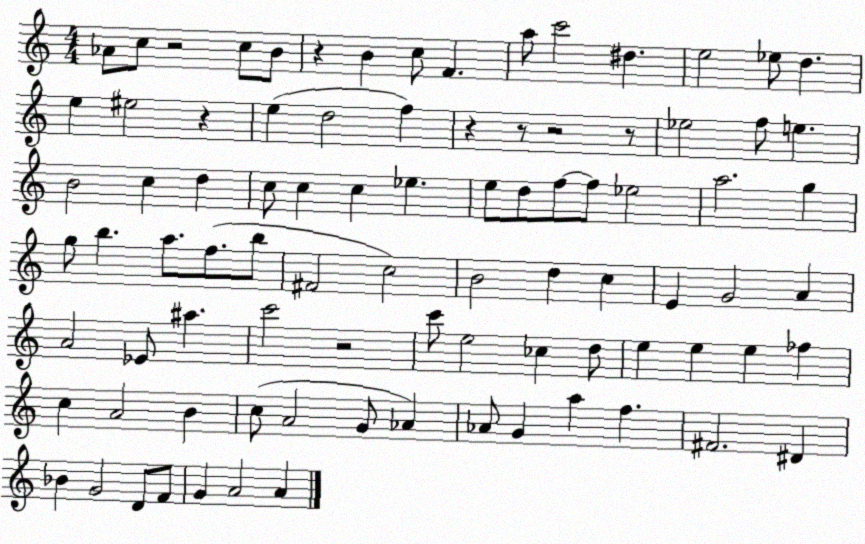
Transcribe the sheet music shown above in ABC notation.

X:1
T:
M:4/4
L:1/8
K:C
_A c z4 c B | z2 B2 c F3 | a c'4 ^d3 | e4 _e d3 |
e2 ^e4 z2 | (e2 d4 f2) | z2 z z4 z | _e4 f =e3 |
B4 c2 d2 | c c2 c2 _e3 | e d f- f _e4 | a6 g2 |
g b3 a3/2 (f3/2 b | ^F4 c4) | B4 d2 c2 | E2 G4 A2 |
A4 _E ^a3 | c'4 z4 | c' e4 _c2 d | e2 e2 e2 _f2 |
c2 A4 B2 | (c A4 G _A2) | _A G2 =a2 f3 | ^F6 ^D2 |
_B2 G4 D F | G2 A4 A2 |]